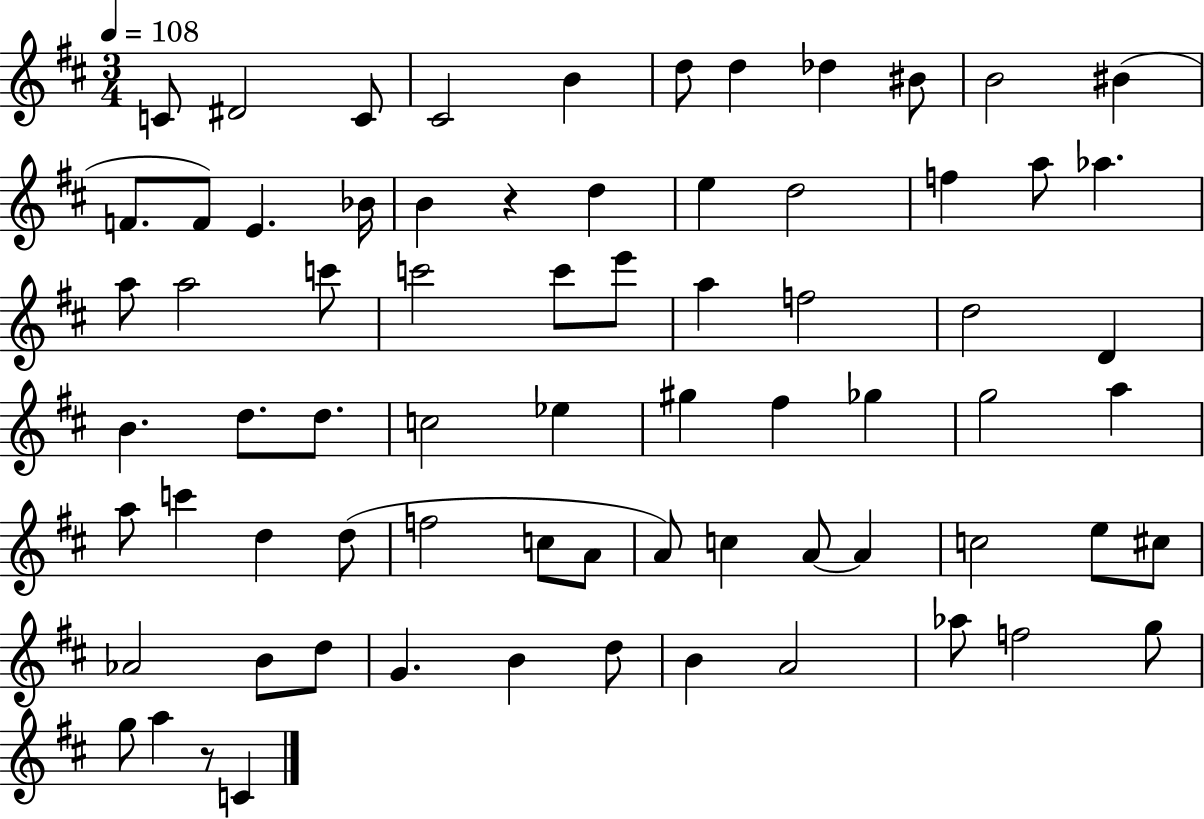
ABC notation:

X:1
T:
M:3/4
L:1/8
Q:1/4=108
K:D
=C ^D4 =C | C4 B2 | d d2 _d2 ^B | B4 (^B2 |
=F3/2 =F) E3 _B/2 | B2 z2 d2 | e2 d4 | =f2 a _a3 |
a a4 =c' | =c'4 =c' e' | a2 =f4 | d4 D2 |
B3 d3/2 d3/2 | =c4 _e2 | ^g2 f2 _g2 | g4 a2 |
a =c'2 d2 (d | =f4 =c A | A) =c2 A- A2 | =c4 e ^c |
_A4 B d | G3 B2 d | B2 A4 | _a =f4 g |
g a2 z =C2 |]